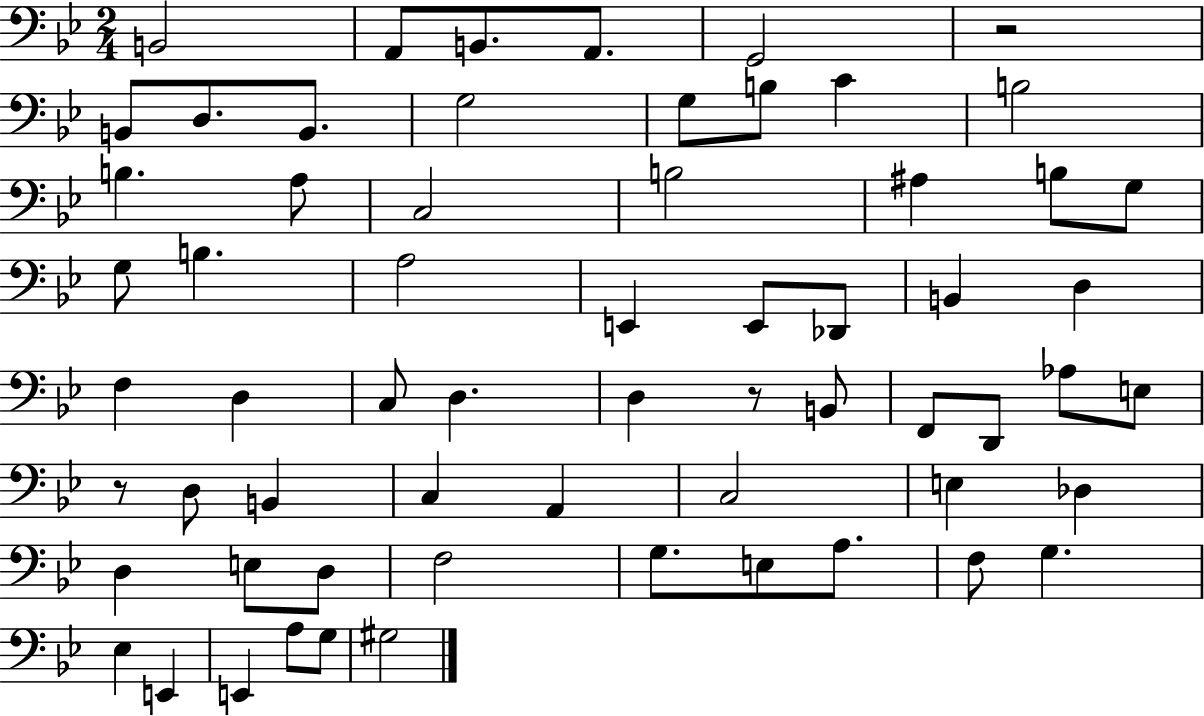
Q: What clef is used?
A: bass